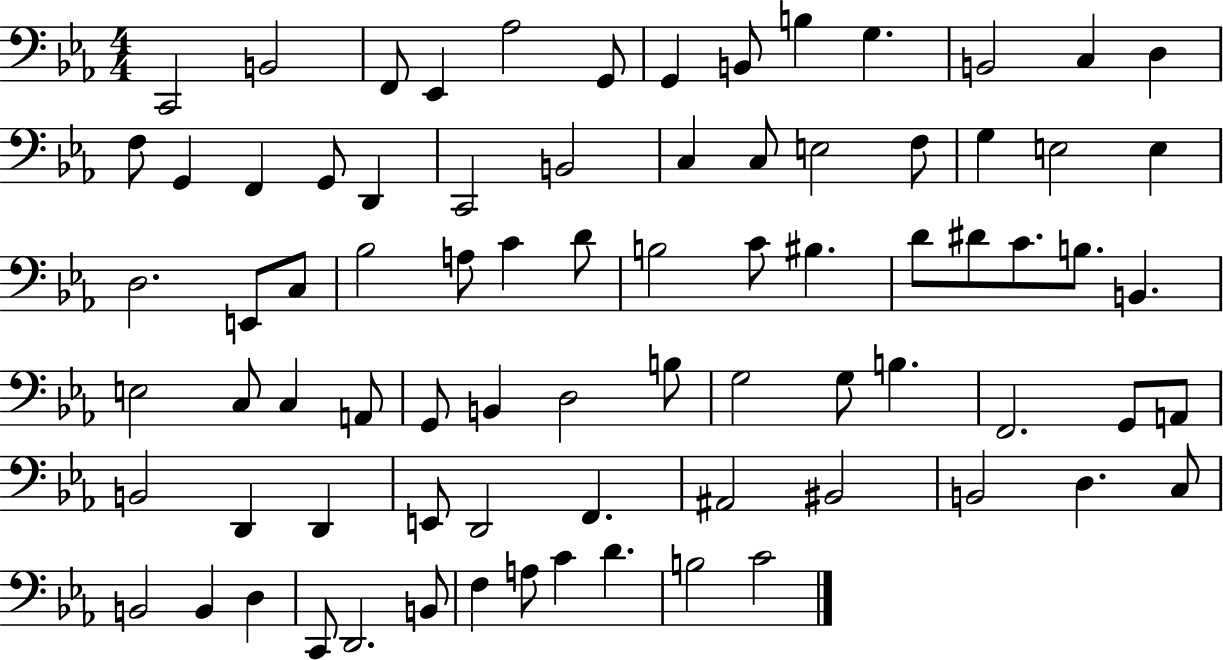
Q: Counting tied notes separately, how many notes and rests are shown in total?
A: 79